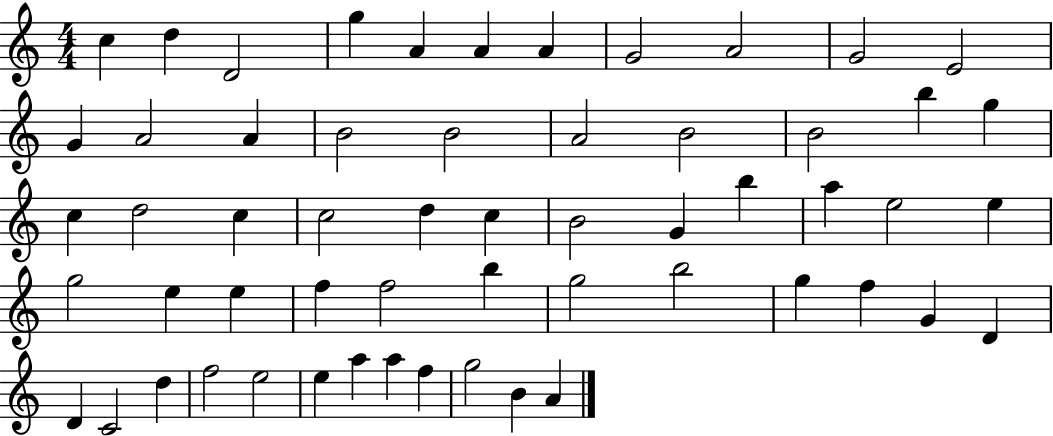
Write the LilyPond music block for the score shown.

{
  \clef treble
  \numericTimeSignature
  \time 4/4
  \key c \major
  c''4 d''4 d'2 | g''4 a'4 a'4 a'4 | g'2 a'2 | g'2 e'2 | \break g'4 a'2 a'4 | b'2 b'2 | a'2 b'2 | b'2 b''4 g''4 | \break c''4 d''2 c''4 | c''2 d''4 c''4 | b'2 g'4 b''4 | a''4 e''2 e''4 | \break g''2 e''4 e''4 | f''4 f''2 b''4 | g''2 b''2 | g''4 f''4 g'4 d'4 | \break d'4 c'2 d''4 | f''2 e''2 | e''4 a''4 a''4 f''4 | g''2 b'4 a'4 | \break \bar "|."
}